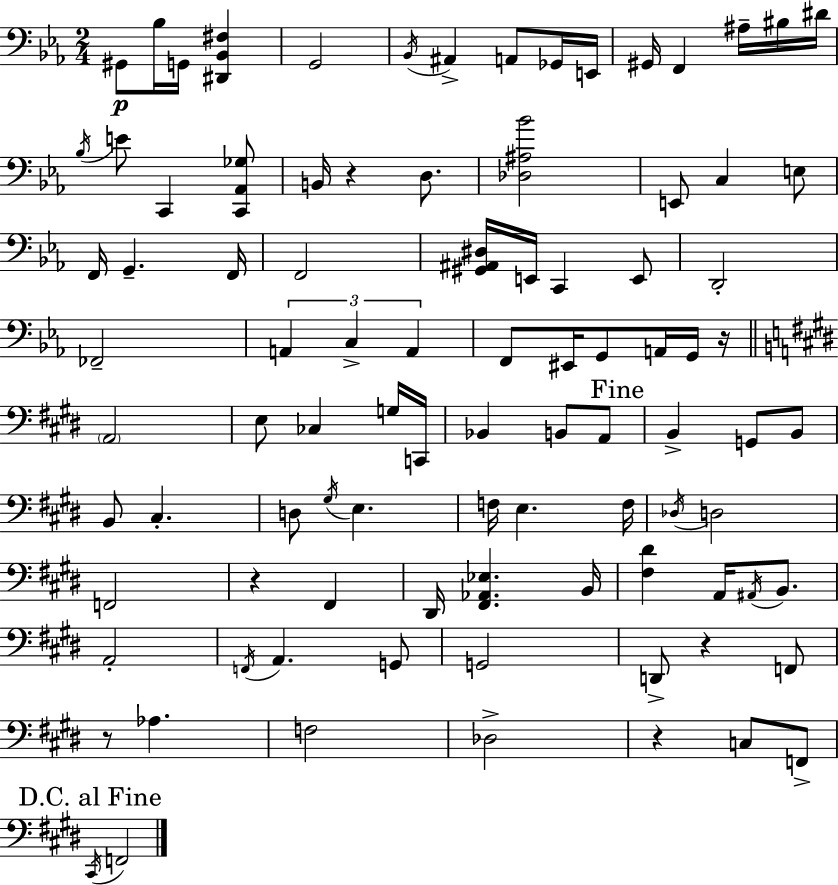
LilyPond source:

{
  \clef bass
  \numericTimeSignature
  \time 2/4
  \key c \minor
  gis,8\p bes16 g,16 <dis, bes, fis>4 | g,2 | \acciaccatura { bes,16 } ais,4-> a,8 ges,16 e,16 | gis,16 f,4 ais16-- bis16 dis'16 | \break \acciaccatura { bes16 } e'8 c,4 <c, aes, ges>8 | b,16 r4 d8. | <des ais bes'>2 | e,8 c4 e8 | \break f,16 g,4.-- f,16 | f,2 | <gis, ais, dis>16 e,16 c,4 e,8 | d,2-. | \break fes,2-- | \tuplet 3/2 { a,4 c4-> a,4 } | f,8 eis,16 g,8 a,16 g,16 r16 | \bar "||" \break \key e \major \parenthesize a,2 | e8 ces4 g16 c,16 | bes,4 b,8 a,8 | \once \override Score.RehearsalMark.break-visibility = #begin-of-line-invisible \once \override Score.RehearsalMark.self-alignment-X = #RIGHT \mark "Fine" b,4-> g,8 b,8 | \break b,8 cis4.-. | d8 \acciaccatura { gis16 } e4. | f16 e4. f16 | \acciaccatura { des16 } d2 | \break f,2 | r4 fis,4 | dis,16 <fis, aes, ees>4. b,16 | <fis dis'>4 a,16 \acciaccatura { ais,16 } b,8. | \break a,2-. | \acciaccatura { f,16 } a,4. g,8 | g,2 | d,8-> r4 f,8 | \break r8 aes4. | f2 | des2-> | r4 c8 f,8-> | \break \acciaccatura { cis,16 } f,2 | \once \override Score.RehearsalMark.break-visibility = #begin-of-line-invisible \once \override Score.RehearsalMark.self-alignment-X = #RIGHT \mark "D.C. al Fine" \bar "|."
}